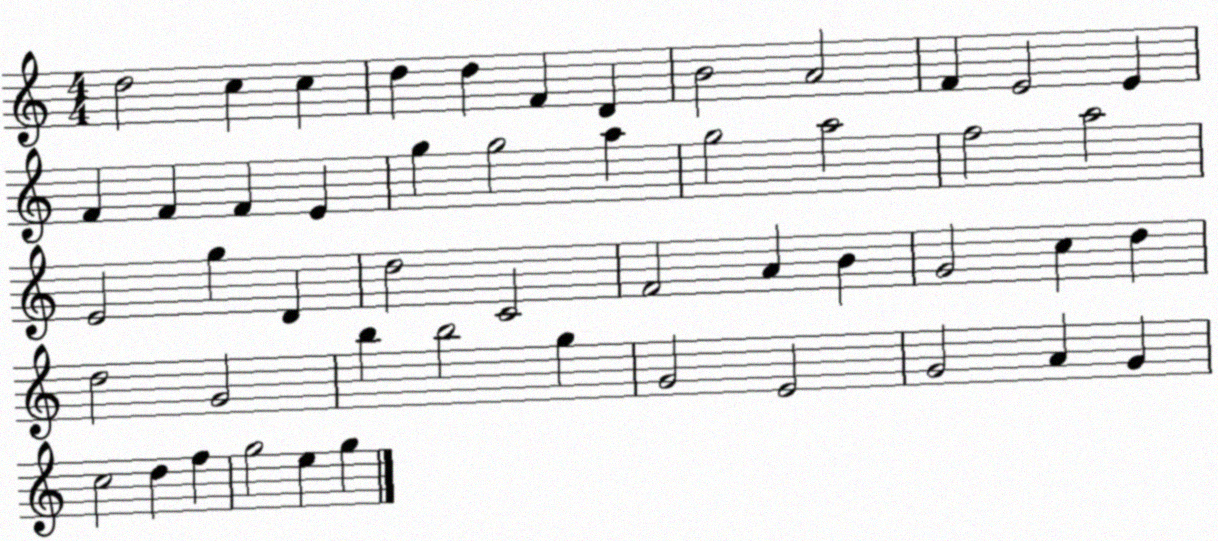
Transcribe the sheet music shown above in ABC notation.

X:1
T:
M:4/4
L:1/8
K:C
d4 c2 c2 | d2 d2 F2 D2 | B4 A4 | F2 E4 E2 |
F2 F2 F2 E2 | g2 g4 a2 | g4 a4 | f4 a4 |
E4 g2 D2 | d4 C4 | F4 A2 B2 | G4 c2 d2 |
d4 G4 | b2 b4 g2 | G4 E4 | G4 A2 G2 |
c4 d2 f2 | g4 e2 g2 |]